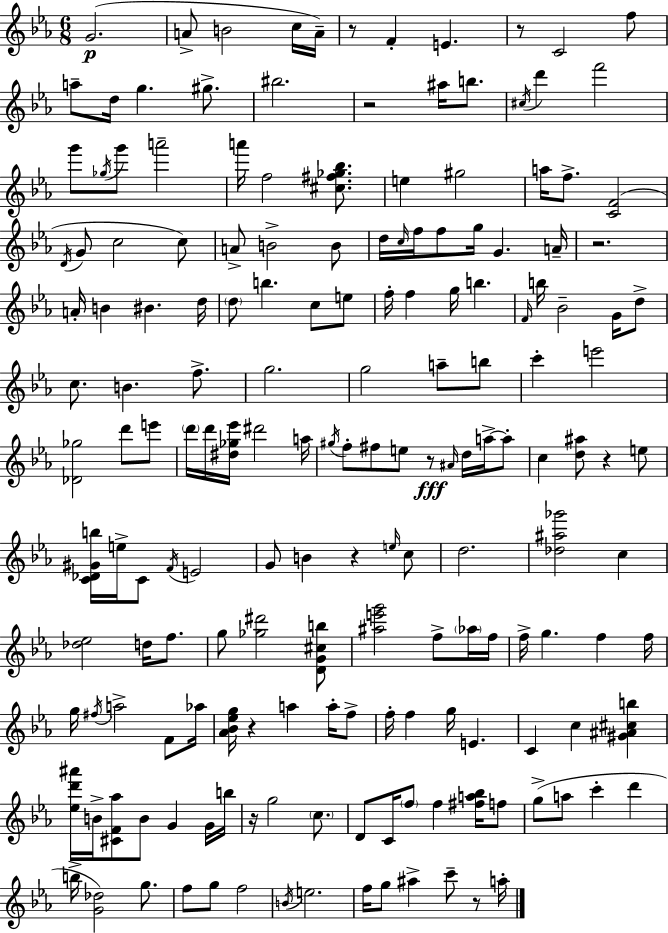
{
  \clef treble
  \numericTimeSignature
  \time 6/8
  \key c \minor
  g'2.(\p | a'8-> b'2 c''16 a'16--) | r8 f'4-. e'4. | r8 c'2 f''8 | \break a''8-- d''16 g''4. gis''8.-> | bis''2. | r2 ais''16 b''8. | \acciaccatura { cis''16 } d'''4 f'''2 | \break g'''8 \acciaccatura { ges''16 } g'''8 a'''2-- | a'''16 f''2 <cis'' fis'' ges'' bes''>8. | e''4 gis''2 | a''16 f''8.-> <c' f'>2( | \break \acciaccatura { d'16 } g'8 c''2 c''8) | a'8-> b'2-> b'8 | d''16 \grace { c''16 } f''16 f''8 g''16 g'4. a'16-- | r2. | \break a'16-. b'4 bis'4. d''16 | \parenthesize d''8 b''4. c''8 e''8 | f''16-. f''4 g''16 b''4. | \grace { f'16 } b''16 bes'2-- g'16 d''8-> | \break c''8. b'4. f''8.-> | g''2. | g''2 a''8-- b''8 | c'''4-. e'''2 | \break <des' ges''>2 d'''8 e'''8 | \parenthesize d'''16 d'''16 <dis'' ges'' ees'''>16 dis'''2 a''16 | \acciaccatura { gis''16 } f''8-. fis''8 e''8 r8\fff \grace { ais'16 } d''16 a''16->~ a''8-. | c''4 <d'' ais''>8 r4 e''8 | \break <c' des' gis' b''>16 e''16-> c'8 \acciaccatura { f'16 } e'2 | g'8 b'4 r4 \grace { e''16 } c''8 | d''2. | <des'' ais'' ges'''>2 c''4 | \break <des'' ees''>2 d''16 f''8. | g''8 <ges'' dis'''>2 <d' g' cis'' b''>8 | <ais'' e''' g'''>2 f''8-> \parenthesize aes''16 f''16 | f''16-> g''4. f''4 f''16 | \break g''16 \acciaccatura { fis''16 } a''2-> f'8 aes''16 | <aes' bes' ees'' g''>16 r4 a''4 a''16-. f''8-> | f''16-. f''4 g''16 e'4. | c'4 c''4 <gis' ais' cis'' b''>4 | \break <ees'' d''' ais'''>16 b'16-> <cis' f' aes''>8 b'8 g'4 g'16 b''16 | r16 g''2 \parenthesize c''8. | d'8 c'16 \parenthesize f''8 f''4 <fis'' a'' bes''>16 f''8 | g''8->( a''8 c'''4-. d'''4 | \break b''16-> <g' des''>2) g''8. | f''8 g''8 f''2 | \acciaccatura { b'16 } e''2. | f''16 g''8 ais''4-> c'''8-- r8 a''16-. | \break \bar "|."
}